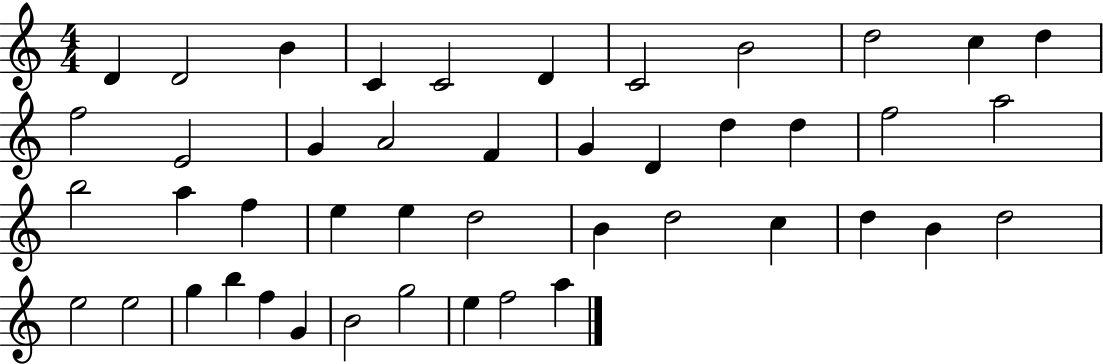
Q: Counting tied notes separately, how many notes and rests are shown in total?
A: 45